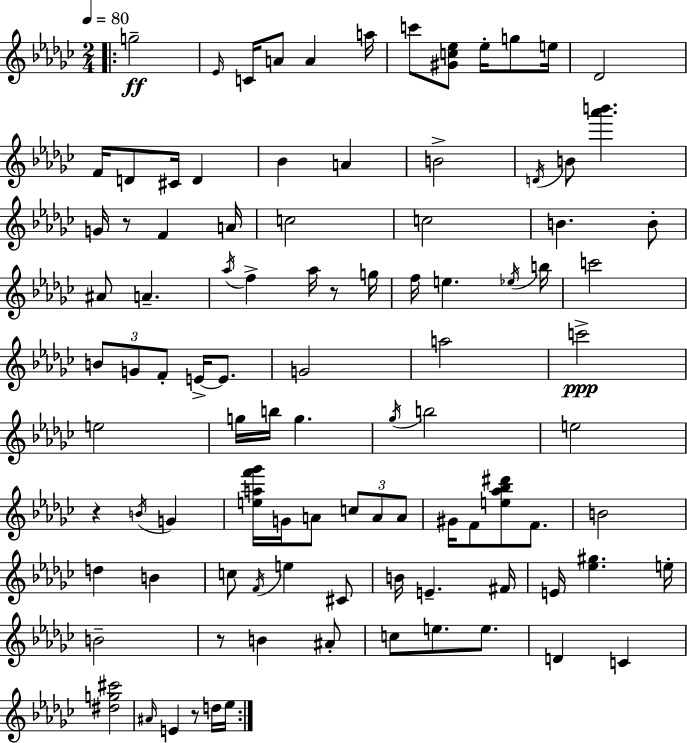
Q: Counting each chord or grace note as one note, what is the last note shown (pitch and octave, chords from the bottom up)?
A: Eb5